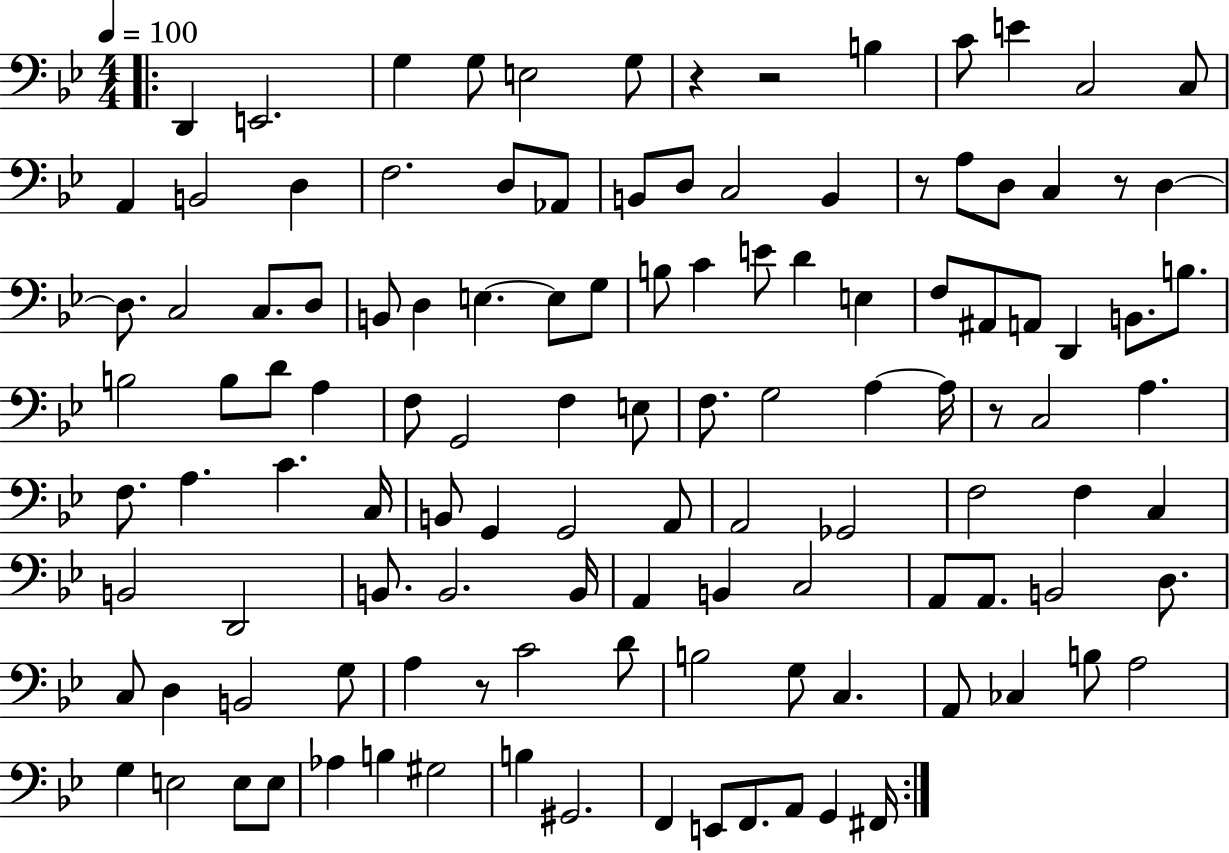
X:1
T:
M:4/4
L:1/8
Q:1/4=100
K:Bb clef=bass
|: D,,2 =E,,6 | G,2 G, =E,4 G, | z2 z4 =B,2 | C =E2 C,4 C, |
A,,2 =B,,4 D,2 | F,6 D, _A,, | =B,, D, C,4 =B,,2 | z A, D, C,2 z D,2- |
D,3/2 C,4 C,3/2 D, | =B,, D,2 =E,3- =E, G, | =B, C2 =E D2 =E,2 | F, ^A,, =A,, D,,2 =B,,3/2 =B,3/2 |
=B,4 =B, D A,2 | F, G,,4 F,2 =E, | F,3/2 G,4 A,2- A,/2 | z C,4 A,3 |
F,3/2 A,3 C3 C,/2 | =B,, G,,2 G,,4 A,, | A,,4 _G,,4 | F,4 F,2 C,2 |
=B,,4 D,,4 | =B,,3/2 =B,,6 =B,,/2 | A,,2 =B,,2 C,4 | A,, A,,3/2 =B,,4 D,3/2 |
C, D,2 =B,,4 G, | A,2 z C4 D | =B,4 G, C,3 | A,, _C,2 =B, A,4 |
G,2 =E,4 =E, =E, | _A,2 =B,2 ^G,4 | =B,2 ^G,,6 | F,,2 =E,, F,,3/2 A,, G,,2 ^F,,/2 :|